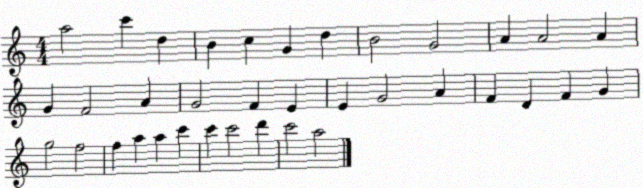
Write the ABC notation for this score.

X:1
T:
M:4/4
L:1/8
K:C
a4 c'2 d2 | B2 c2 G2 d2 | B4 G4 | A2 A4 A2 |
G2 F4 A2 | G4 F2 E2 | E2 G4 A2 | F2 D2 F2 G2 |
g4 f4 | f2 a2 a2 c'2 | c'2 c'4 d'2 | c'4 a4 |]